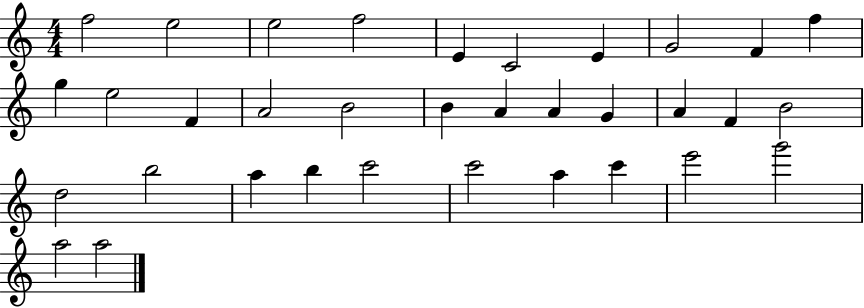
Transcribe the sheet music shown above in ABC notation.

X:1
T:
M:4/4
L:1/8
K:C
f4 e4 | e4 f4 | E2 C4 E2 | G4 F2 f2 |
g2 e4 F2 | A4 B4 | B2 A2 A2 G2 | A2 F2 B4 |
d4 b4 | a2 b2 c'4 | c'4 a2 c'2 | e'4 g'4 |
a4 a4 |]